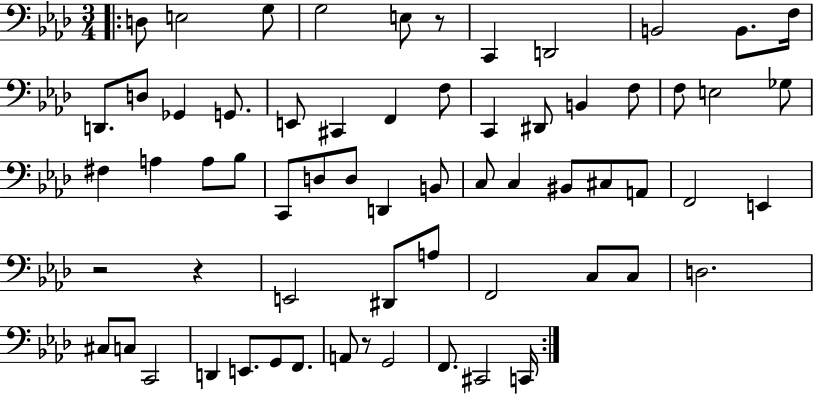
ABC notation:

X:1
T:
M:3/4
L:1/8
K:Ab clef=bass
|: =D, =E,4 G, | G,4 =E, z | C,,2 =D,,4 | =B,,4 =B,,3/2 F,/2 |
=D,,3/2 =D, _G,,2 =G,,3/2 | =E,, ^C,,2 F,,2 F, | C,,2 ^D,, =B,,2 F, | F, =E,4 _G, |
^F,2 =A,2 =A, B, | C,, =D, =D, =D,,2 =B,, | C, C,2 ^B,, ^C, =A,, | F,,4 =E,,2 |
z4 z2 | =E,,4 ^D,, =A, | F,,4 C, C, | =D,6 |
^C, =C, =C,,4 | =D,,2 =E,,3/2 G,, F,,3/2 | =A,, z G,,4 | F,,3/2 ^C,,4 =C,,/2 :|